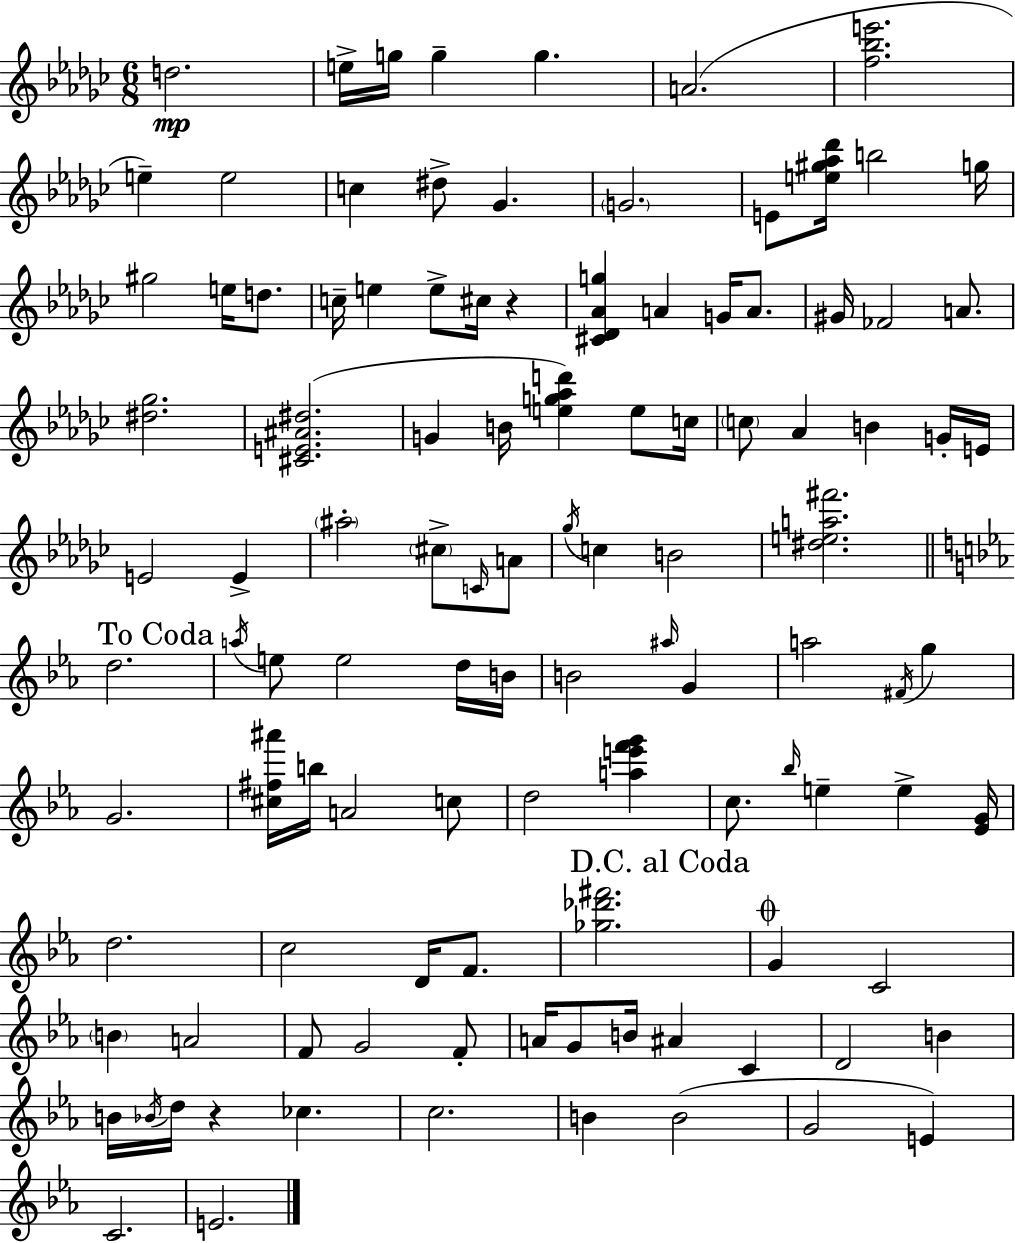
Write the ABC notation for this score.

X:1
T:
M:6/8
L:1/8
K:Ebm
!mp!=d6 | !accent!=e/2 =g/2 !tenuto!=g2 =g3 | (=A6 | [fb=e']6 |
!tenuto!=e2) =e4 | =c2 !accent!^d G3 | =G6 | =E [=e^gad']/2 =b4 =g/2 |
^g4 =e/2 =d3/2 | !tenuto!=c/2 =e2 !accent!=e ^c/2 z2 | [^CDA=g]2 =A2 =G/2 =A3/2 | ^G/2 _F4 =A3/2 |
[^dg]6 | ([^C=E^A^d]6 | =G2 =B/2 [=e=ga=d']2) =e =c/2 | =c A2 =B2 .=G/2 =E/2 |
=E4 !accent!=E2 | .^a4 !accent!^c {=C/2} =A | {/g/2} =c2 =B4 | [^d=e=a^f']6 ||
K:Eb
d6 "^To Coda"| {/=a/2} =e =e4 d/2 =B/2 | =B4 {^a/2} G2 | =a4 {/^F/2} g2 |
G6 | [^c^f^a']/2 =b/2 =A4 =c | d4 [=a=e'f'g']2 | c3/2 {b/2} !tenuto!=e2 !accent!=e2 [_EG]/2 |
d6 | c4 D/2 F3/2 | [_g_d'^f']6 "^D.C. al Coda"| !coda!G2 C4 |
=B2 =A4 | F G4 .F | =A/2 G =B/2 ^A2 C2 | D4 =B2 |
=B/2 {/_B/2} d/2 z2 _c3 | c6 | =B2 (=B4 | G4 =E2) |
C6 | =E6 |]